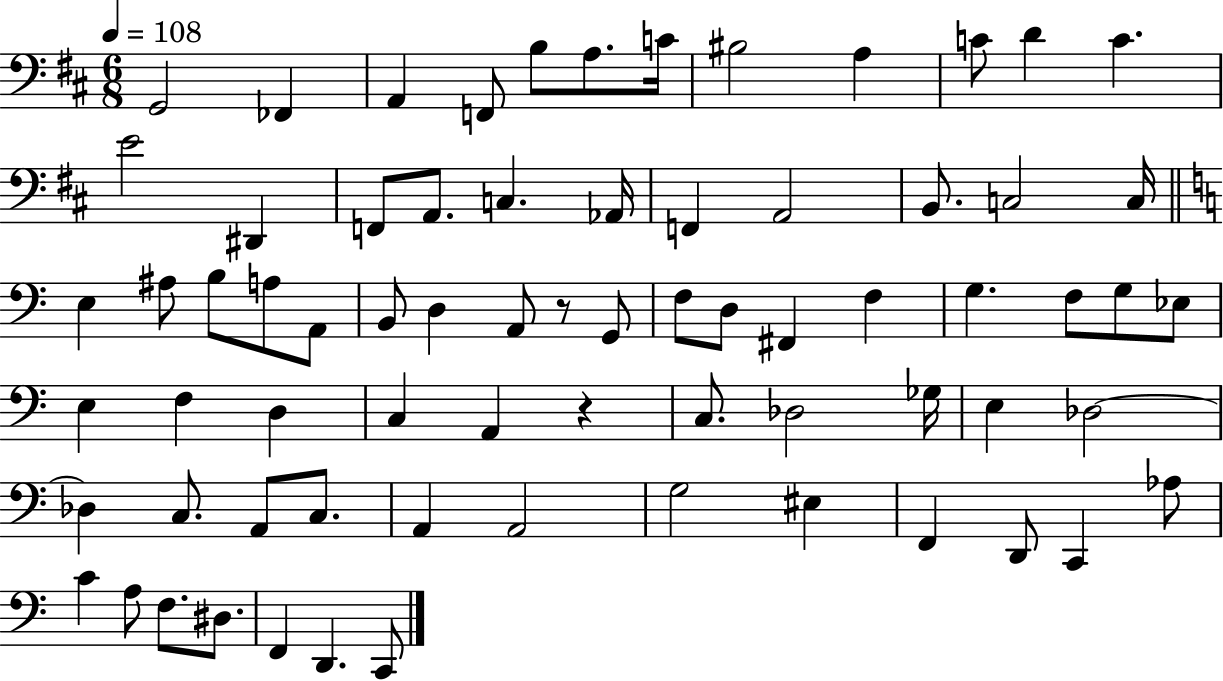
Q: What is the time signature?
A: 6/8